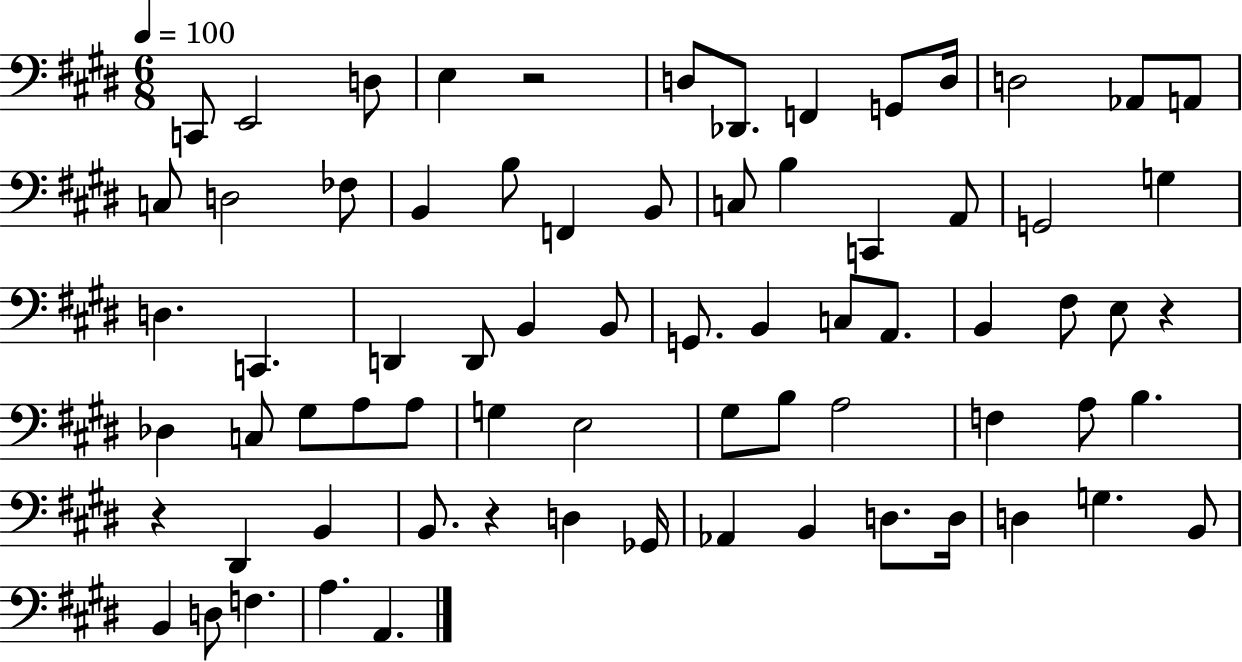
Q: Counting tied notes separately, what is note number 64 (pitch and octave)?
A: B2